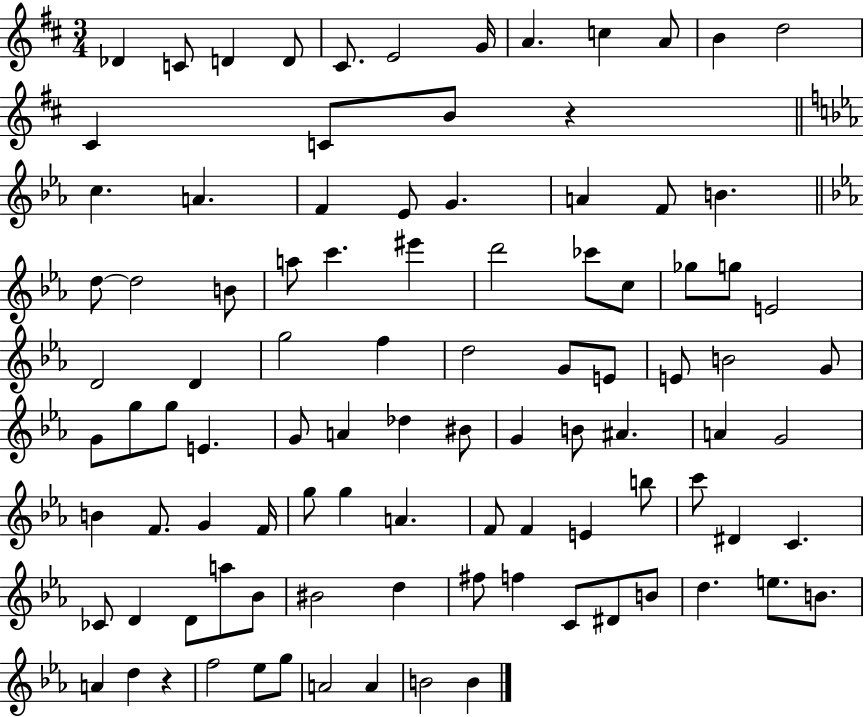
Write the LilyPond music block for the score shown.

{
  \clef treble
  \numericTimeSignature
  \time 3/4
  \key d \major
  des'4 c'8 d'4 d'8 | cis'8. e'2 g'16 | a'4. c''4 a'8 | b'4 d''2 | \break cis'4 c'8 b'8 r4 | \bar "||" \break \key c \minor c''4. a'4. | f'4 ees'8 g'4. | a'4 f'8 b'4. | \bar "||" \break \key ees \major d''8~ d''2 b'8 | a''8 c'''4. eis'''4 | d'''2 ces'''8 c''8 | ges''8 g''8 e'2 | \break d'2 d'4 | g''2 f''4 | d''2 g'8 e'8 | e'8 b'2 g'8 | \break g'8 g''8 g''8 e'4. | g'8 a'4 des''4 bis'8 | g'4 b'8 ais'4. | a'4 g'2 | \break b'4 f'8. g'4 f'16 | g''8 g''4 a'4. | f'8 f'4 e'4 b''8 | c'''8 dis'4 c'4. | \break ces'8 d'4 d'8 a''8 bes'8 | bis'2 d''4 | fis''8 f''4 c'8 dis'8 b'8 | d''4. e''8. b'8. | \break a'4 d''4 r4 | f''2 ees''8 g''8 | a'2 a'4 | b'2 b'4 | \break \bar "|."
}